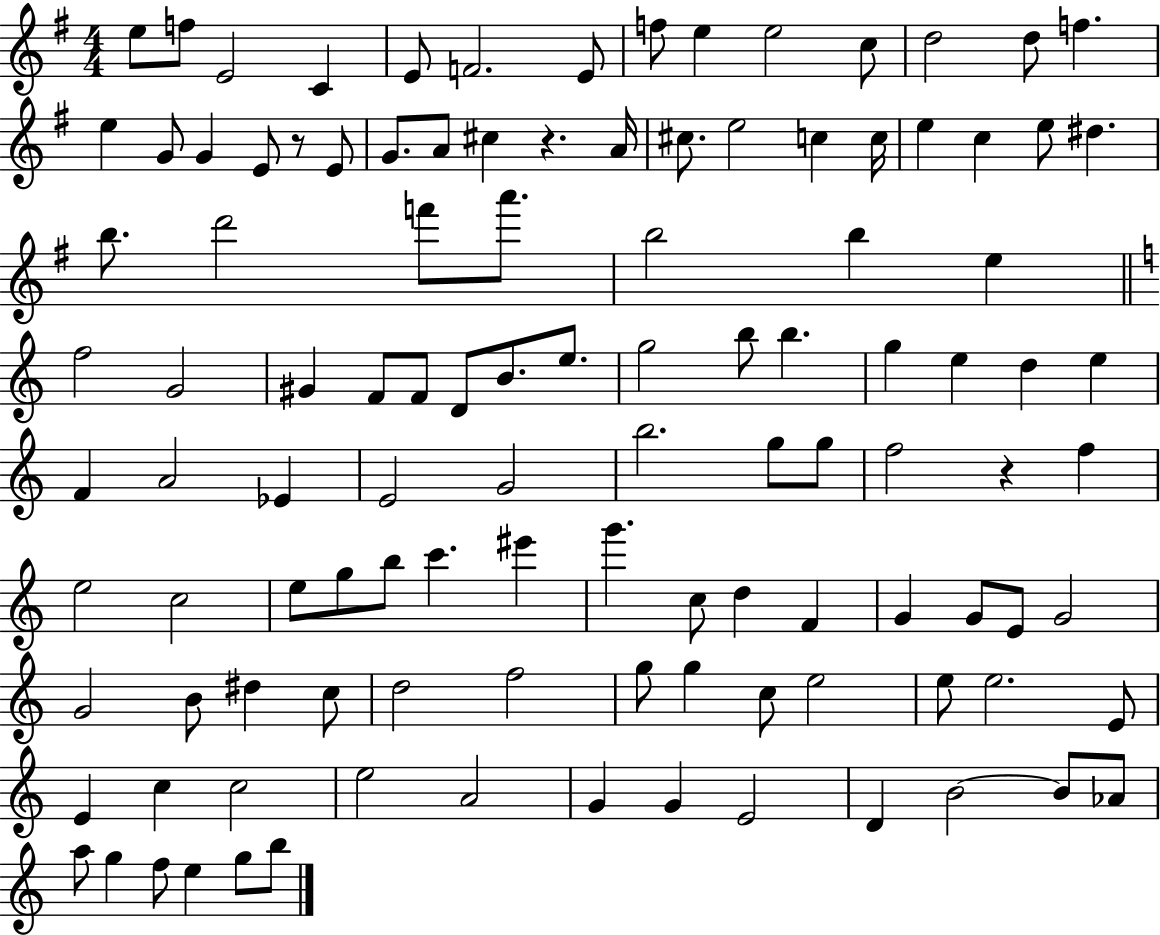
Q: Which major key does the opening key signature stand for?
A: G major